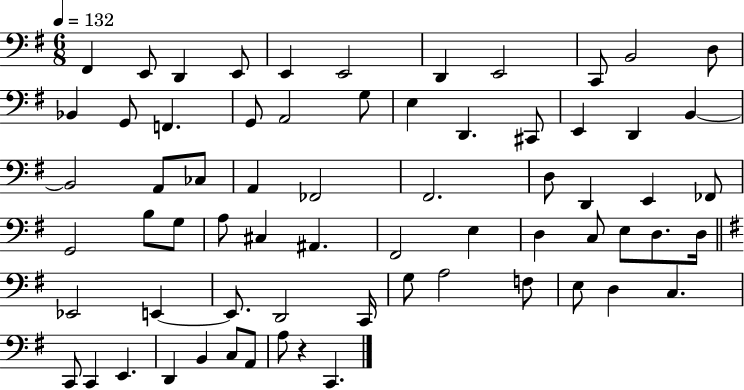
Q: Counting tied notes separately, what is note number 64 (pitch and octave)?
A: A2